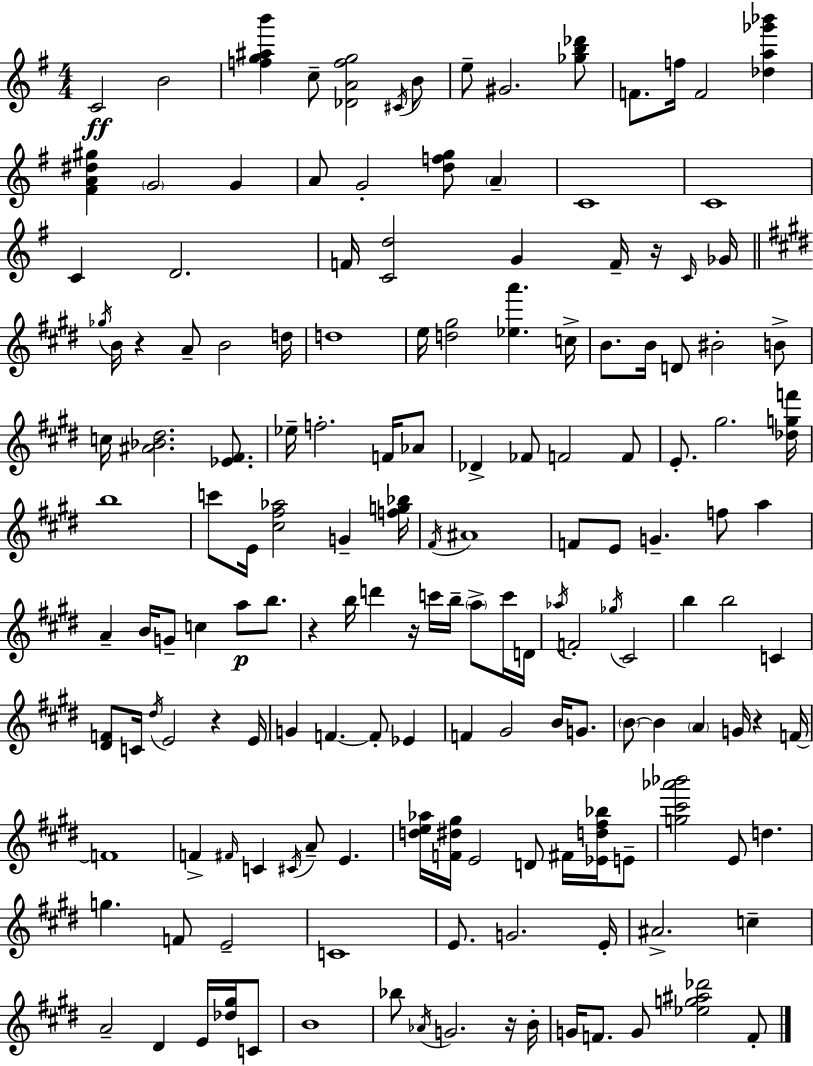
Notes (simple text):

C4/h B4/h [F5,G5,A#5,B6]/q C5/e [Db4,A4,F5,G5]/h {C#4/s} B4/e E5/e G#4/h. [Gb5,B5,Db6]/e F4/e. F5/s F4/h [Db5,A5,Gb6,Bb6]/q [F#4,A4,D#5,G#5]/q G4/h G4/q A4/e G4/h [D5,F5,G5]/e A4/q C4/w C4/w C4/q D4/h. F4/s [C4,D5]/h G4/q F4/s R/s {C4/s} Gb4/s {Gb5/s} B4/s R/q A4/e B4/h D5/s D5/w E5/s [D5,G#5]/h [Eb5,A6]/q. C5/s B4/e. B4/s D4/e B#4/h B4/e C5/s [A#4,Bb4,D#5]/h. [Eb4,F#4]/e. Eb5/s F5/h. F4/s Ab4/e Db4/q Fb4/e F4/h F4/e E4/e. G#5/h. [Db5,G5,F6]/s B5/w C6/e E4/s [C#5,F#5,Ab5]/h G4/q [F5,G5,Bb5]/s {F#4/s} A#4/w F4/e E4/e G4/q. F5/e A5/q A4/q B4/s G4/e C5/q A5/e B5/e. R/q B5/s D6/q R/s C6/s B5/s A5/e C6/s D4/s {Ab5/s} F4/h {Gb5/s} C#4/h B5/q B5/h C4/q [D#4,F4]/e C4/s {D#5/s} E4/h R/q E4/s G4/q F4/q. F4/e Eb4/q F4/q G#4/h B4/s G4/e. B4/e B4/q A4/q G4/s R/q F4/s F4/w F4/q {F#4/s} C4/q {C#4/s} A4/e E4/q. [D5,E5,Ab5]/s [F4,D#5,G#5]/s E4/h D4/e F#4/s [Eb4,D5,F#5,Bb5]/s E4/e [G5,C#6,Ab6,Bb6]/h E4/e D5/q. G5/q. F4/e E4/h C4/w E4/e. G4/h. E4/s A#4/h. C5/q A4/h D#4/q E4/s [Db5,G#5]/s C4/e B4/w Bb5/e {Ab4/s} G4/h. R/s B4/s G4/s F4/e. G4/e [Eb5,G5,A#5,Db6]/h F4/e